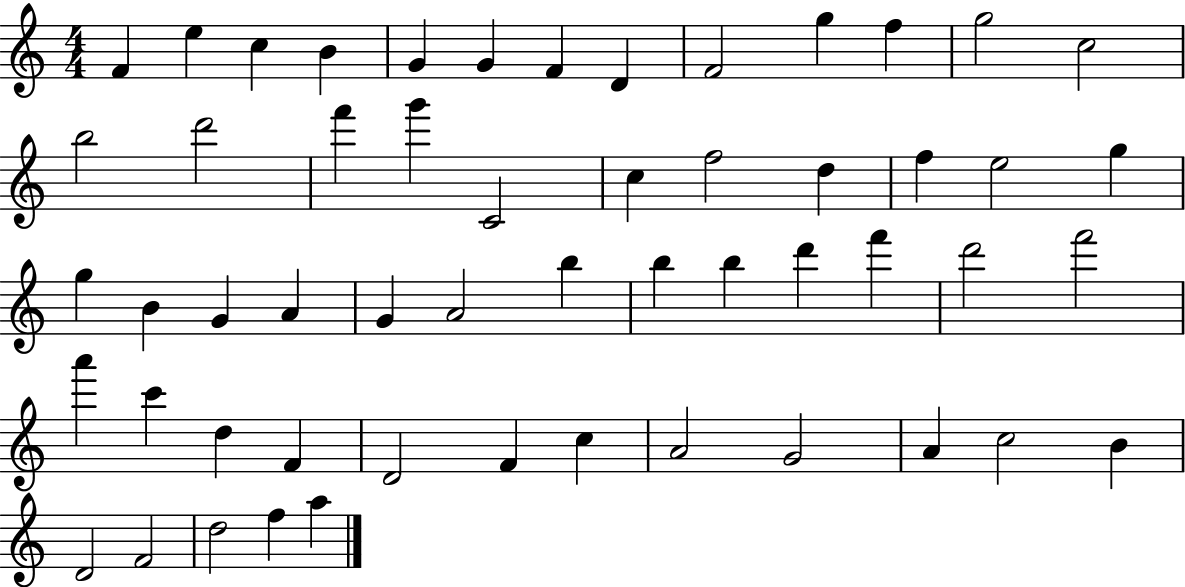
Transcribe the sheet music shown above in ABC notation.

X:1
T:
M:4/4
L:1/8
K:C
F2 e2 c2 B2 | G2 G2 F2 D2 | F4 g2 f2 | g4 c4 |
b4 d'4 | f'2 g'2 C4 | c2 f4 d2 | f2 e4 g2 |
g2 B2 G2 A2 | G2 A4 b2 | b2 b2 d'2 f'2 | d'4 f'4 |
a'2 c'2 d2 F2 | D4 F2 c2 | A4 G4 | A2 c4 B2 |
D4 F4 | d4 f2 a2 |]